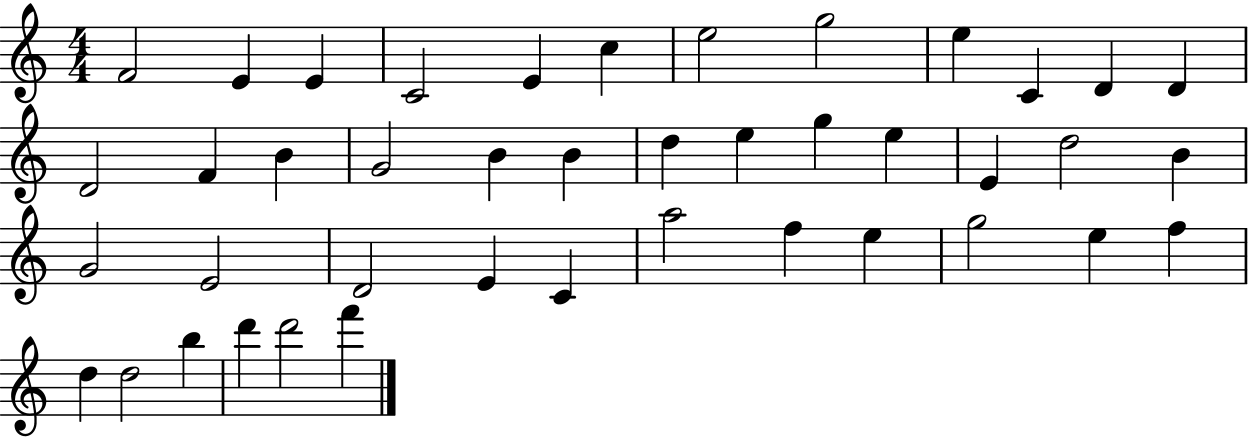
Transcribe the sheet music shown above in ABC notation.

X:1
T:
M:4/4
L:1/8
K:C
F4 E2 E2 | C4 E2 c2 | e4 g4 | e2 C2 D2 D2 |
D4 F2 B2 | G4 B2 B2 | d2 e2 g2 e2 | E2 d4 B2 |
G4 E4 | D4 E2 C2 | a4 f2 e2 | g4 e2 f2 |
d2 d4 b2 | d'2 d'4 f'2 |]